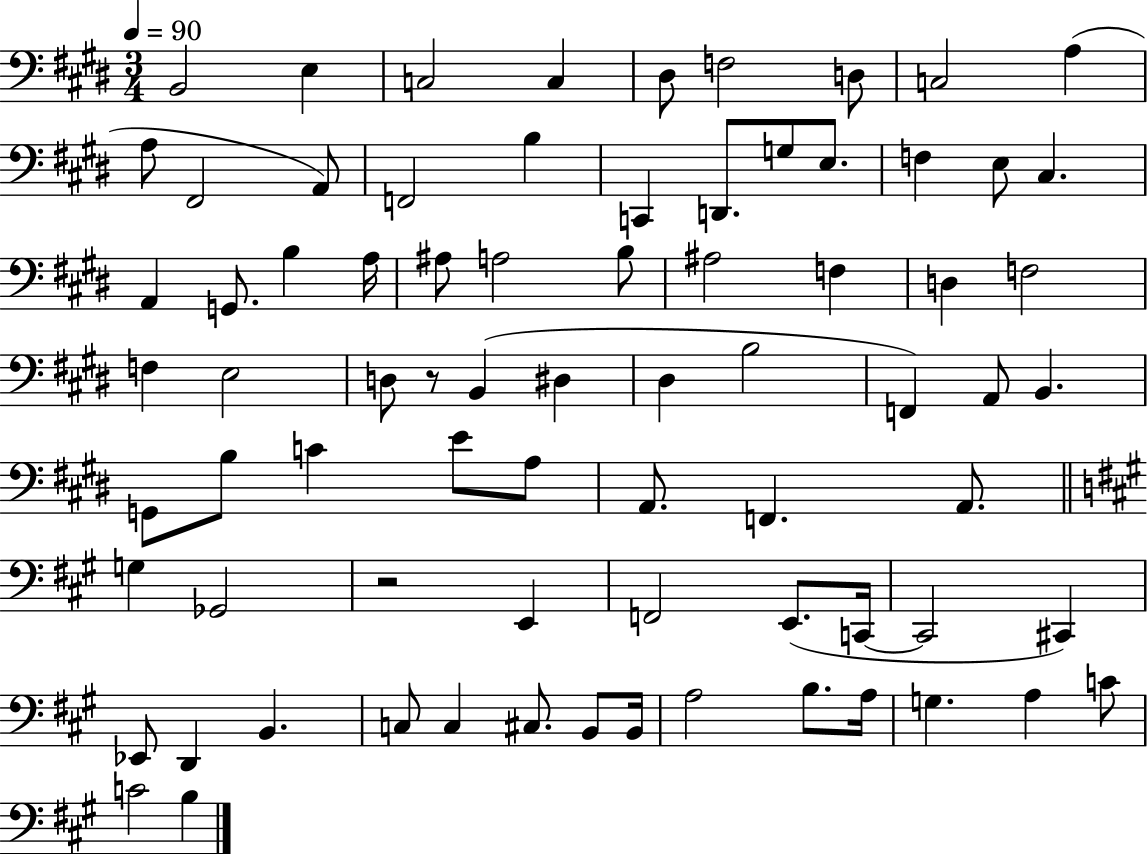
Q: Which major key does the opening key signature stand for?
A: E major